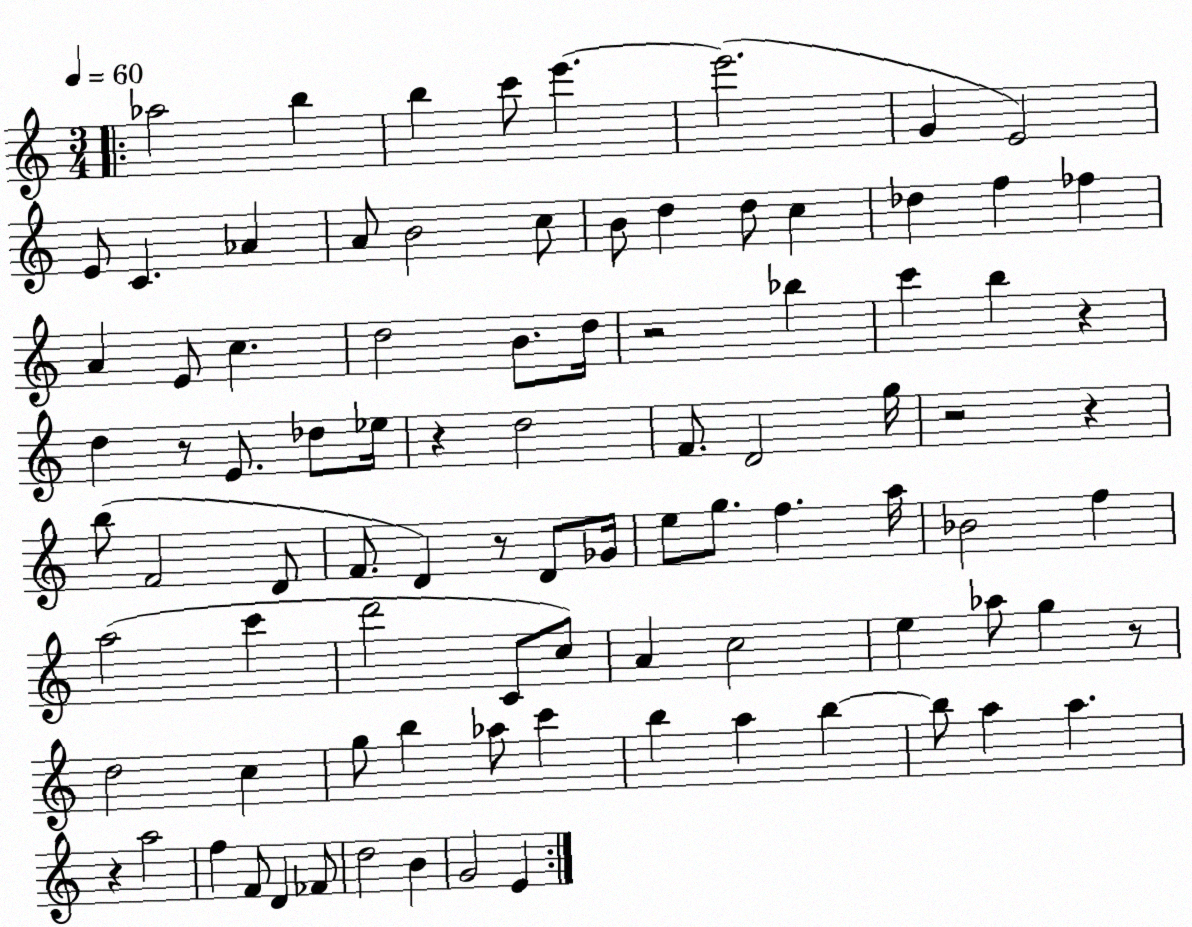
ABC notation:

X:1
T:
M:3/4
L:1/8
Q:1/4=60
K:C
|: _a4 b2 | b2 c' e'3- | (e'6 | G2 E4) |
E C3 _A2 | A B4 c | B d2 d c2 | _d2 f2 _f2 |
A2 E c3 | d4 B3/2 d/2 | z4 _b2 | c'2 b2 z2 |
d2 z E3/2 _d _e/2 | z2 d4 | F3/2 D4 g/2 | z4 z2 |
(b F4 D | F3/2 D2) z D _G/2 | e g3/2 f3 a/2 | _B4 f2 |
(a4 c'2 | d'4 C c) | A2 c4 | e2 _a g2 z |
d4 c2 | g b2 _a c'2 | b2 a2 b2- | b a2 a3 |
z2 a4 | f2 F D2 _F | d4 B2 | G4 E2 :|